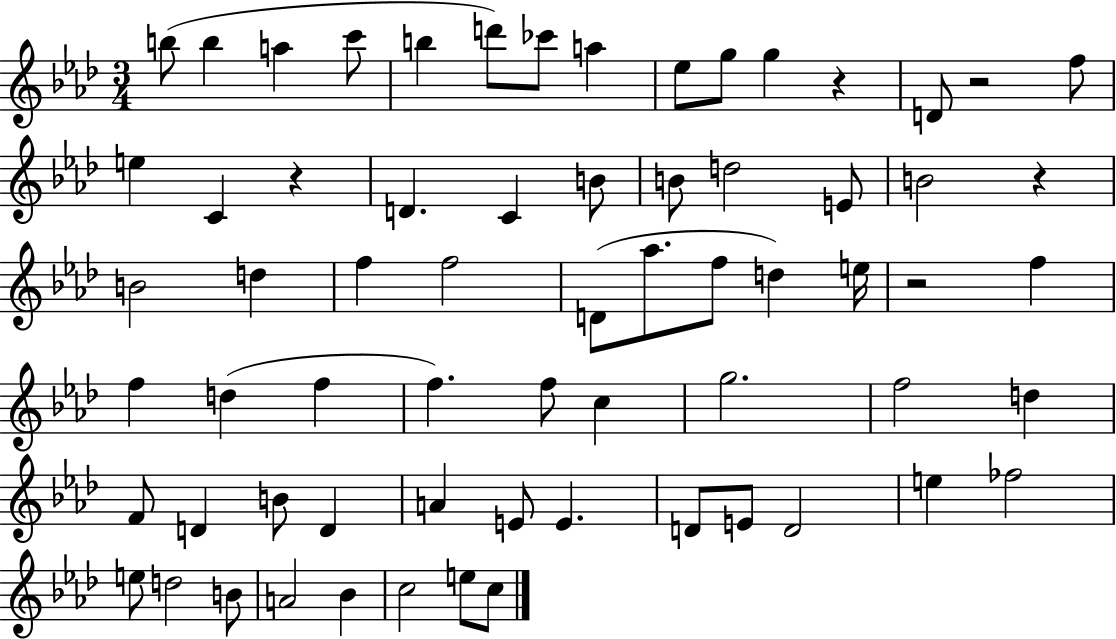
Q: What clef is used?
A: treble